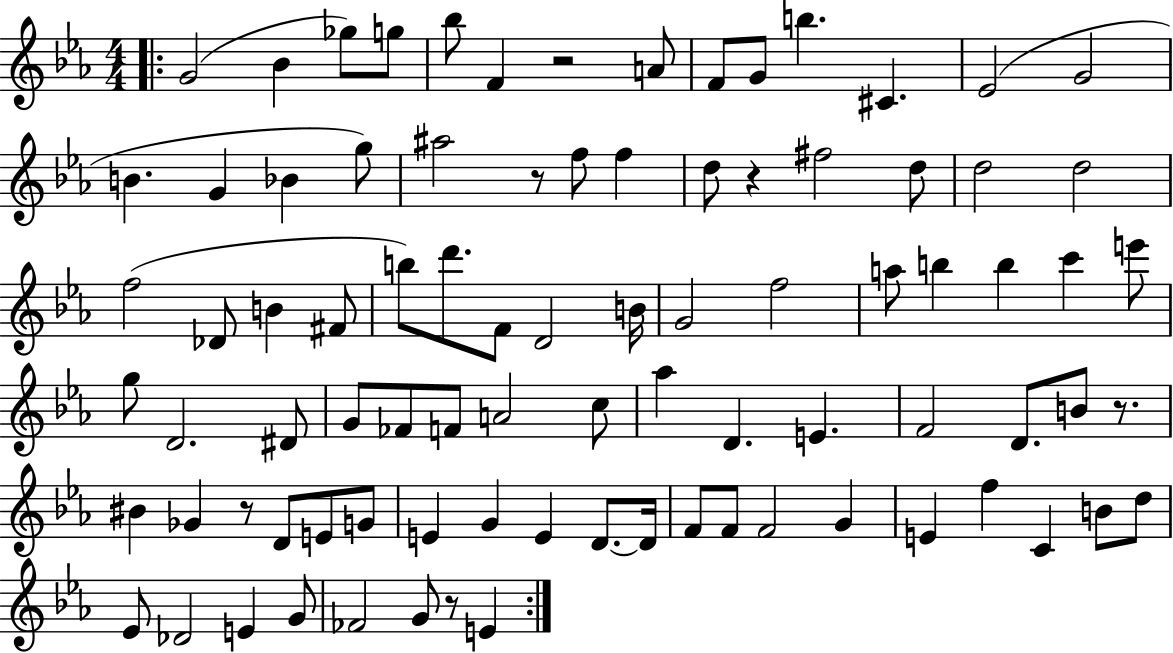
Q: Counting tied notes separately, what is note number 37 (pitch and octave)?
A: A5